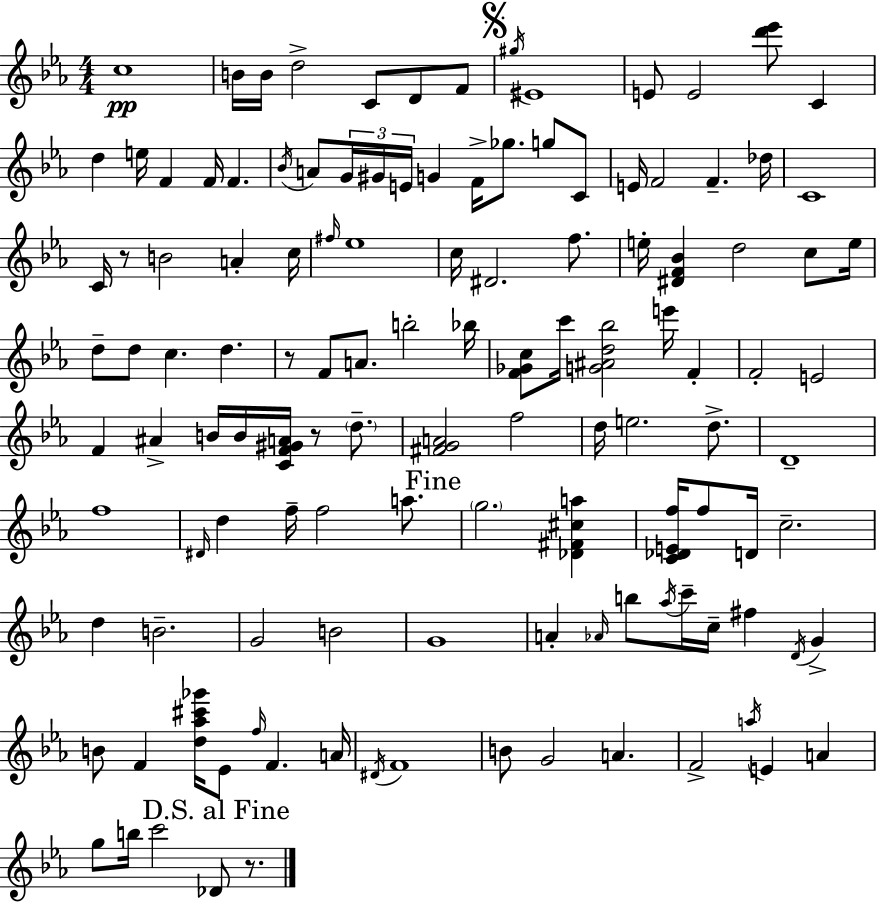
C5/w B4/s B4/s D5/h C4/e D4/e F4/e {G#5/s} E#4/w E4/e E4/h [D6,Eb6]/e C4/q D5/q E5/s F4/q F4/s F4/q. {Bb4/s} A4/e 3(G4/s G#4/s E4/s) G4/q F4/s Gb5/e. G5/e C4/e E4/s F4/h F4/q. Db5/s C4/w C4/s R/e B4/h A4/q C5/s {F#5/s} Eb5/w C5/s D#4/h. F5/e. E5/s [D#4,F4,Bb4]/q D5/h C5/e E5/s D5/e D5/e C5/q. D5/q. R/e F4/e A4/e. B5/h Bb5/s [F4,Gb4,C5]/e C6/s [G4,A#4,D5,Bb5]/h E6/s F4/q F4/h E4/h F4/q A#4/q B4/s B4/s [C4,F4,G#4,A4]/s R/e D5/e. [F#4,G4,A4]/h F5/h D5/s E5/h. D5/e. D4/w F5/w {D#4/s} D5/q F5/s F5/h A5/e. G5/h. [Db4,F#4,C#5,A5]/q [C4,Db4,E4,F5]/s F5/e D4/s C5/h. D5/q B4/h. G4/h B4/h G4/w A4/q {Ab4/s} B5/e {Ab5/s} C6/s C5/s F#5/q {D4/s} G4/q B4/e F4/q [D5,Ab5,C#6,Gb6]/s Eb4/e {F5/s} F4/q. A4/s {D#4/s} F4/w B4/e G4/h A4/q. F4/h {A5/s} E4/q A4/q G5/e B5/s C6/h Db4/e R/e.